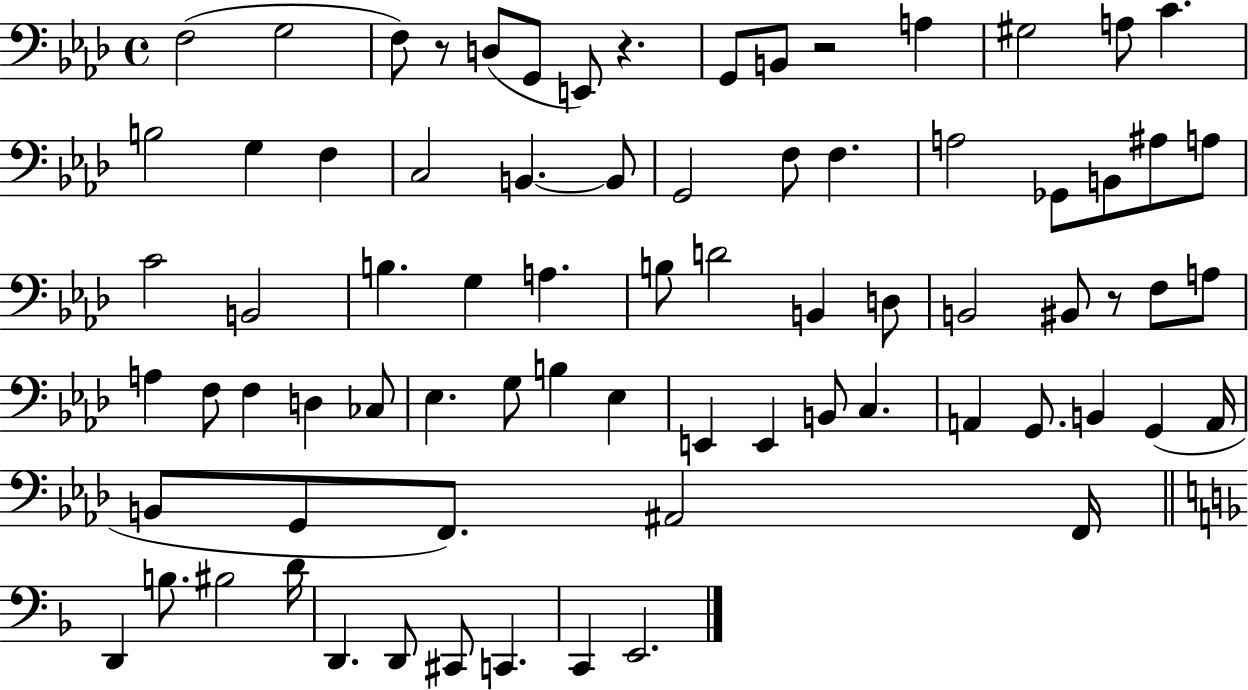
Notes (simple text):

F3/h G3/h F3/e R/e D3/e G2/e E2/e R/q. G2/e B2/e R/h A3/q G#3/h A3/e C4/q. B3/h G3/q F3/q C3/h B2/q. B2/e G2/h F3/e F3/q. A3/h Gb2/e B2/e A#3/e A3/e C4/h B2/h B3/q. G3/q A3/q. B3/e D4/h B2/q D3/e B2/h B#2/e R/e F3/e A3/e A3/q F3/e F3/q D3/q Cb3/e Eb3/q. G3/e B3/q Eb3/q E2/q E2/q B2/e C3/q. A2/q G2/e. B2/q G2/q A2/s B2/e G2/e F2/e. A#2/h F2/s D2/q B3/e. B#3/h D4/s D2/q. D2/e C#2/e C2/q. C2/q E2/h.